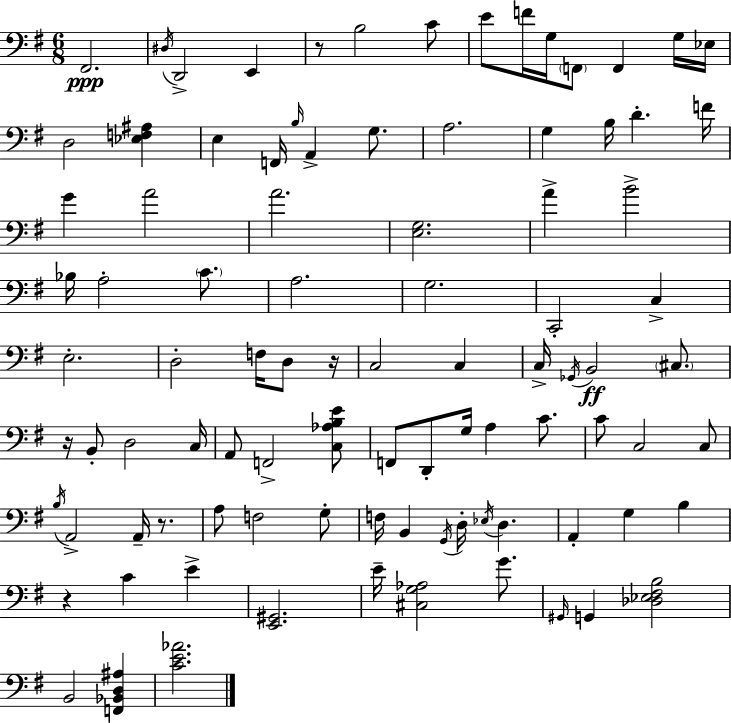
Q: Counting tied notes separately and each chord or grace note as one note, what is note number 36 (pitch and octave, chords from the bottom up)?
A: G3